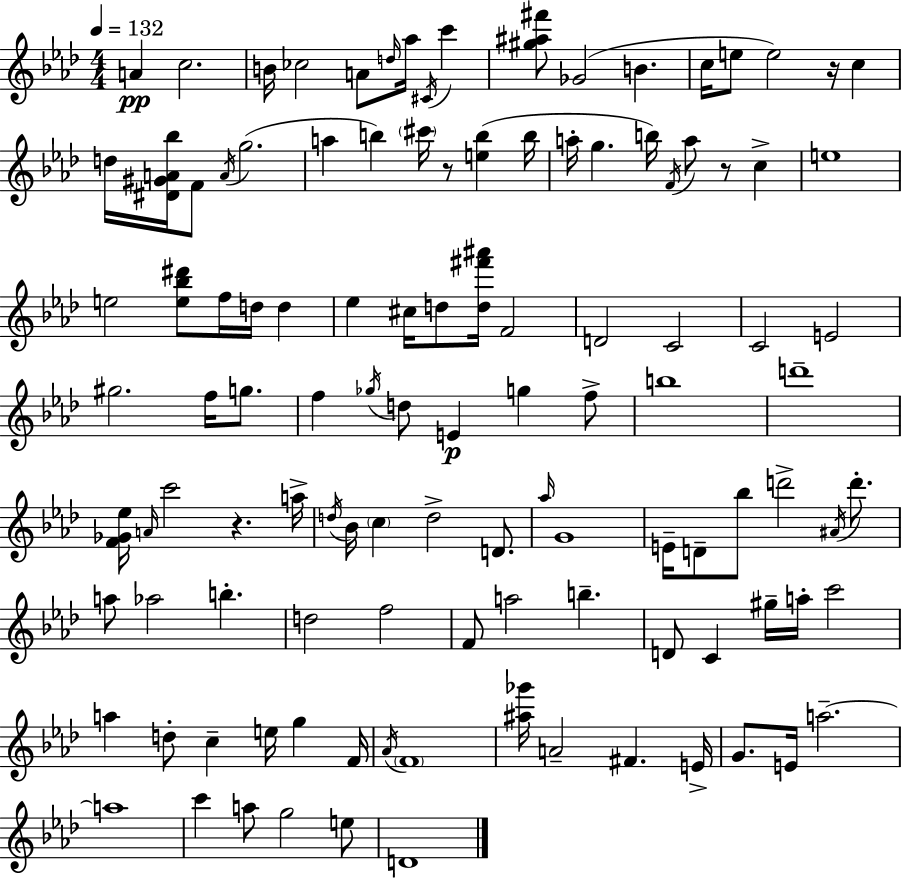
A4/q C5/h. B4/s Cb5/h A4/e {D5/s} Ab5/s {C#4/s} C6/q [G#5,A#5,F#6]/e Gb4/h B4/q. C5/s E5/e E5/h R/s C5/q D5/s [D#4,G#4,A4,Bb5]/s F4/e {A4/s} G5/h. A5/q B5/q C#6/s R/e [E5,B5]/q B5/s A5/s G5/q. B5/s {F4/s} A5/e R/e C5/q E5/w E5/h [E5,Bb5,D#6]/e F5/s D5/s D5/q Eb5/q C#5/s D5/e [D5,F#6,A#6]/s F4/h D4/h C4/h C4/h E4/h G#5/h. F5/s G5/e. F5/q {Gb5/s} D5/e E4/q G5/q F5/e B5/w D6/w [F4,Gb4,Eb5]/s {A4/s} C6/h R/q. A5/s {D5/s} Bb4/s C5/q D5/h D4/e. {Ab5/s} G4/w E4/s D4/e Bb5/e D6/h {A#4/s} D6/e. A5/e Ab5/h B5/q. D5/h F5/h F4/e A5/h B5/q. D4/e C4/q G#5/s A5/s C6/h A5/q D5/e C5/q E5/s G5/q F4/s {Ab4/s} F4/w [A#5,Gb6]/s A4/h F#4/q. E4/s G4/e. E4/s A5/h. A5/w C6/q A5/e G5/h E5/e D4/w